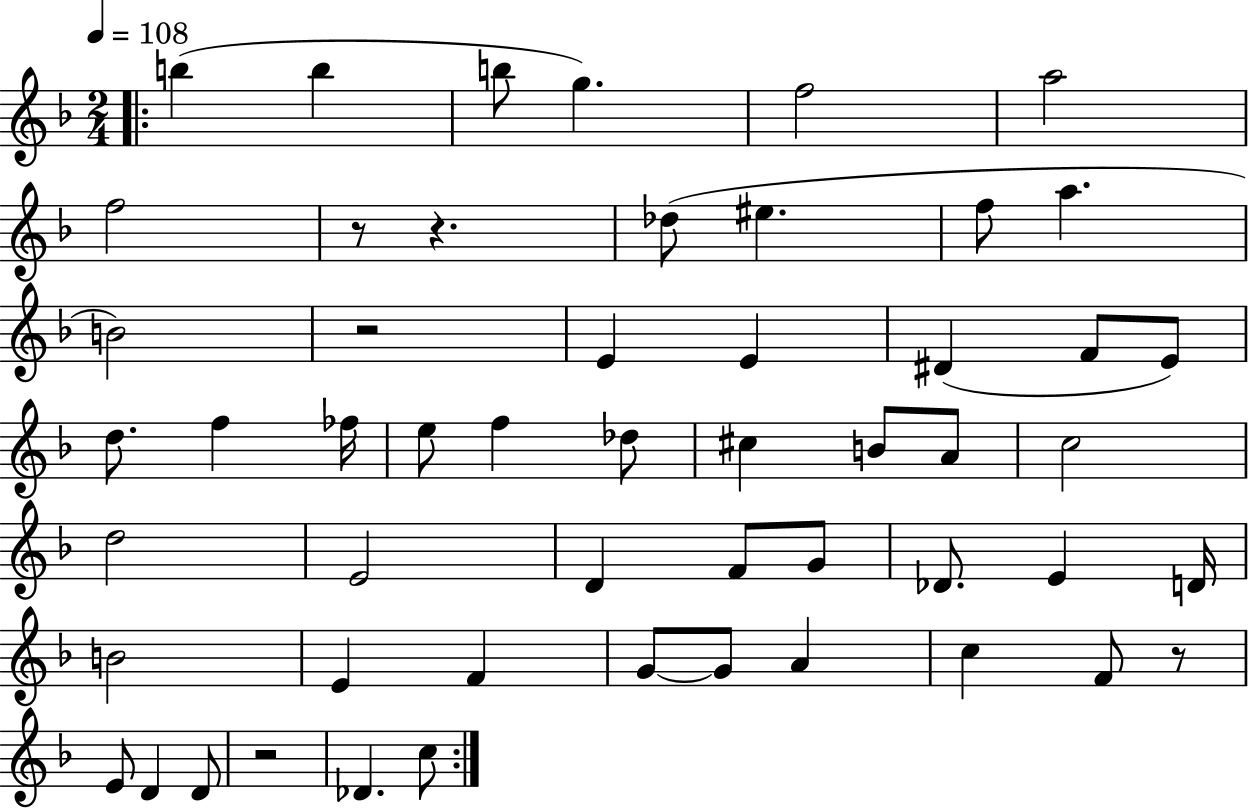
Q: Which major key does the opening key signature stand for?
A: F major